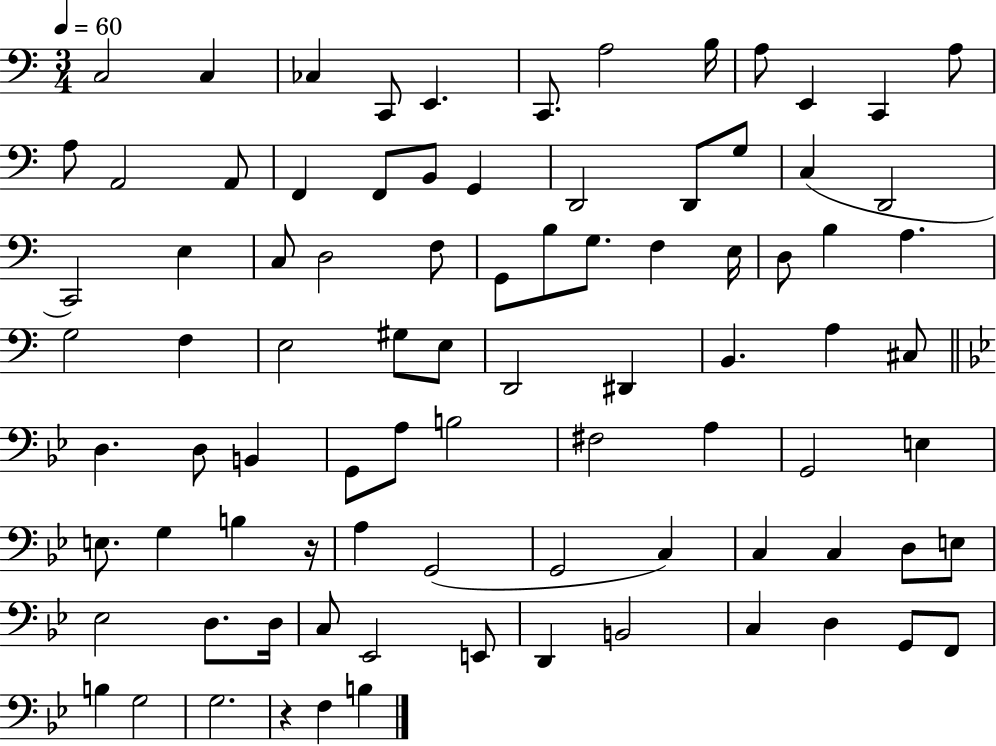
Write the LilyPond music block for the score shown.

{
  \clef bass
  \numericTimeSignature
  \time 3/4
  \key c \major
  \tempo 4 = 60
  c2 c4 | ces4 c,8 e,4. | c,8. a2 b16 | a8 e,4 c,4 a8 | \break a8 a,2 a,8 | f,4 f,8 b,8 g,4 | d,2 d,8 g8 | c4( d,2 | \break c,2) e4 | c8 d2 f8 | g,8 b8 g8. f4 e16 | d8 b4 a4. | \break g2 f4 | e2 gis8 e8 | d,2 dis,4 | b,4. a4 cis8 | \break \bar "||" \break \key bes \major d4. d8 b,4 | g,8 a8 b2 | fis2 a4 | g,2 e4 | \break e8. g4 b4 r16 | a4 g,2( | g,2 c4) | c4 c4 d8 e8 | \break ees2 d8. d16 | c8 ees,2 e,8 | d,4 b,2 | c4 d4 g,8 f,8 | \break b4 g2 | g2. | r4 f4 b4 | \bar "|."
}